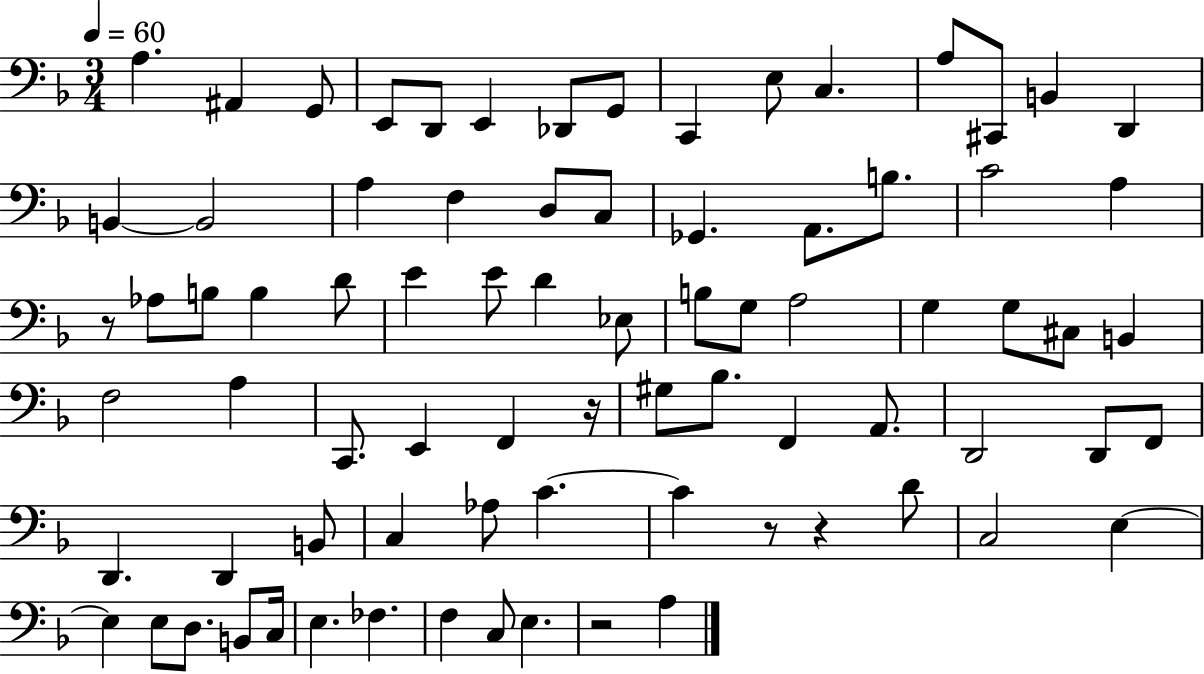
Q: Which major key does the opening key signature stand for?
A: F major